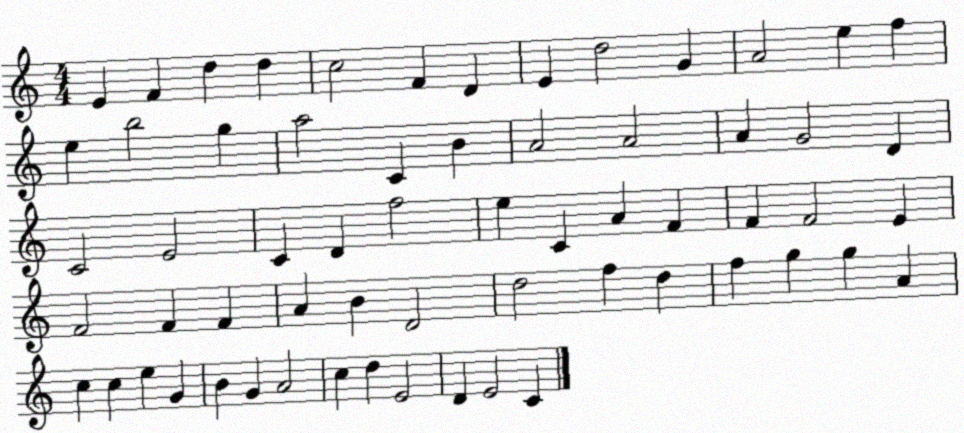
X:1
T:
M:4/4
L:1/8
K:C
E2 F2 d2 d2 | c4 F2 D2 | E2 d4 G2 | A4 e2 f2 |
e2 b4 g2 | a4 C2 B2 | A4 A4 | A2 G4 D2 |
C4 E4 | C2 D2 f4 | e2 C2 A2 F2 | F2 F4 E2 |
F4 F2 F2 | A2 B2 D4 | d4 f2 d2 | f2 g2 g2 A2 |
c2 c2 e2 G2 | B2 G2 A4 | c2 d2 E4 | D2 E4 C2 |]